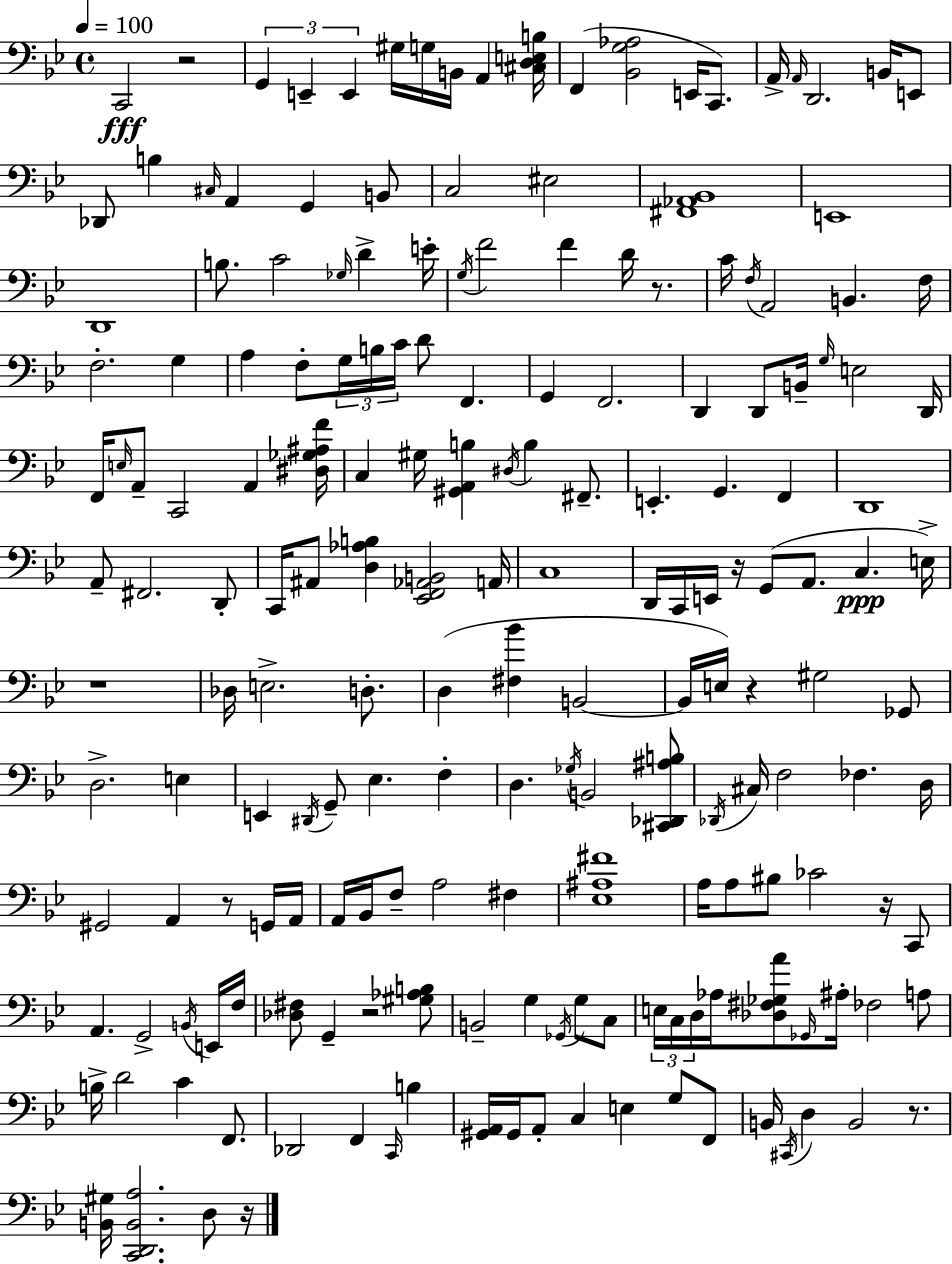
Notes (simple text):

C2/h R/h 3(G2/q E2/q E2/q) G#3/s G3/s B2/s A2/q [C#3,D3,E3,B3]/s F2/q [Bb2,G3,Ab3]/h E2/s C2/e. A2/s {A2/s} D2/h. B2/s E2/e Db2/e B3/q {C#3/s} A2/q G2/q B2/e C3/h E#3/h [F#2,Ab2,Bb2]/w E2/w D2/w B3/e. C4/h {Gb3/s} D4/q E4/s {G3/s} F4/h F4/q D4/s R/e. C4/s {F3/s} A2/h B2/q. F3/s F3/h. G3/q A3/q F3/e 3(G3/s B3/s C4/s) D4/e F2/q. G2/q F2/h. D2/q D2/e B2/s {G3/s} E3/h D2/s F2/s {E3/s} A2/e C2/h A2/q [D#3,Gb3,A#3,F4]/s C3/q G#3/s [G#2,A2,B3]/q {D#3/s} B3/q F#2/e. E2/q. G2/q. F2/q D2/w A2/e F#2/h. D2/e C2/s A#2/e [D3,Ab3,B3]/q [Eb2,F2,Ab2,B2]/h A2/s C3/w D2/s C2/s E2/s R/s G2/e A2/e. C3/q. E3/s R/w Db3/s E3/h. D3/e. D3/q [F#3,Bb4]/q B2/h B2/s E3/s R/q G#3/h Gb2/e D3/h. E3/q E2/q {D#2/s} G2/e Eb3/q. F3/q D3/q. {Gb3/s} B2/h [C#2,Db2,A#3,B3]/e {Db2/s} C#3/s F3/h Fb3/q. D3/s G#2/h A2/q R/e G2/s A2/s A2/s Bb2/s F3/e A3/h F#3/q [Eb3,A#3,F#4]/w A3/s A3/e B#3/e Cb4/h R/s C2/e A2/q. G2/h {B2/s} E2/s F3/s [Db3,F#3]/e G2/q R/h [G#3,Ab3,B3]/e B2/h G3/q {Gb2/s} G3/e C3/e 3(E3/s C3/s D3/s) Ab3/s [Db3,F#3,Gb3,A4]/e {Gb2/s} A#3/s Fb3/h A3/e B3/s D4/h C4/q F2/e. Db2/h F2/q {C2/s} B3/q [G#2,A2]/s G#2/s A2/e C3/q E3/q G3/e F2/e B2/s {C#2/s} D3/q B2/h R/e. [B2,G#3]/s [C2,D2,B2,A3]/h. D3/e R/s